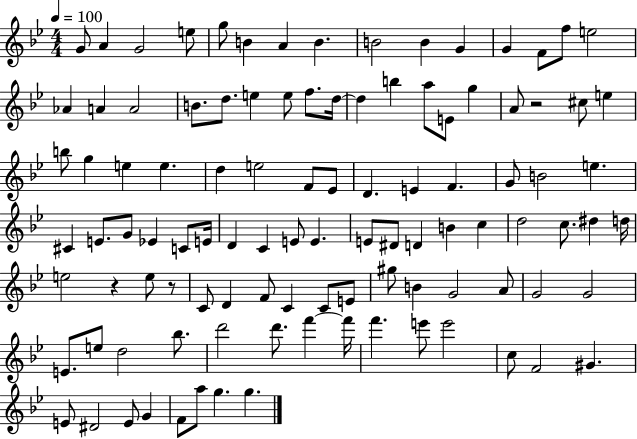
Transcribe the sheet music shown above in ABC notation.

X:1
T:
M:4/4
L:1/8
Q:1/4=100
K:Bb
G A2 G4 =e | g =B2 A2 =B3 | =B4 =B2 G2 | G2 F f =e4 |
_A2 =A2 =A4 | =B3/2 d3/2 =e2 =e f3/2 d/2- | d2 =b2 a =E g2 | A z4 ^c =e2 |
=b g2 =e2 =e3 | d2 =e4 F _E | D3 =E2 F3 | G =B4 =e3 |
^C2 =E3/2 G _E2 =C =E/2 | D2 C2 =E =E3 | =E ^D =D2 =B2 c2 | d4 c3/2 ^d2 =d/2 |
=e4 z2 =e z | C D2 F C2 C =E | ^g =B2 =G4 A | G4 G4 |
=E3/2 =e d4 b3/2 | d'4 d'3/2 f'2- f'/2 | f'3 =e' =e'4 | c F4 ^G3 |
=E ^D4 =E G2 | F a g3 g3 |]